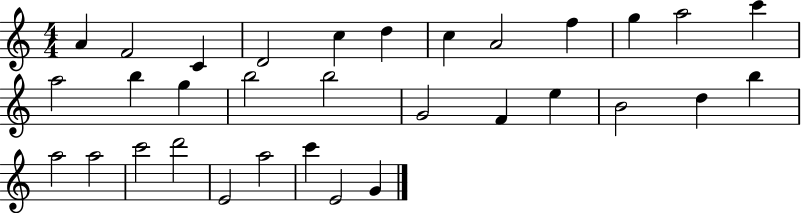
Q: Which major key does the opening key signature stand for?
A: C major